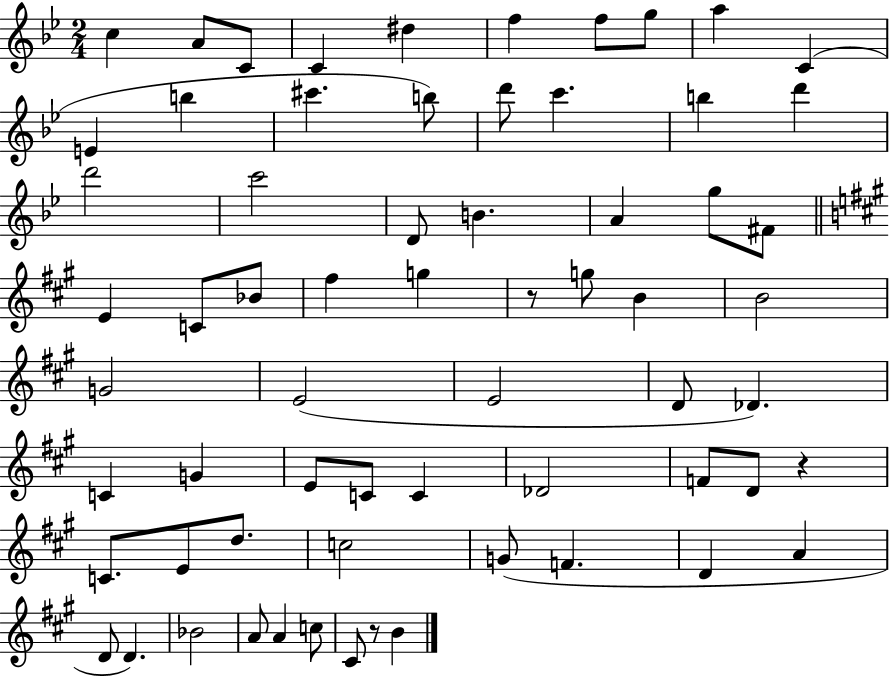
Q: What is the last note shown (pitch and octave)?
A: B4